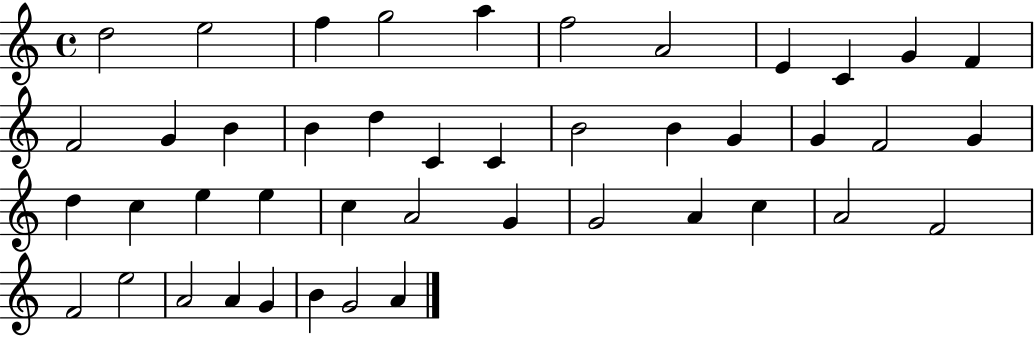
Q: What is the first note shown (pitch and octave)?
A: D5